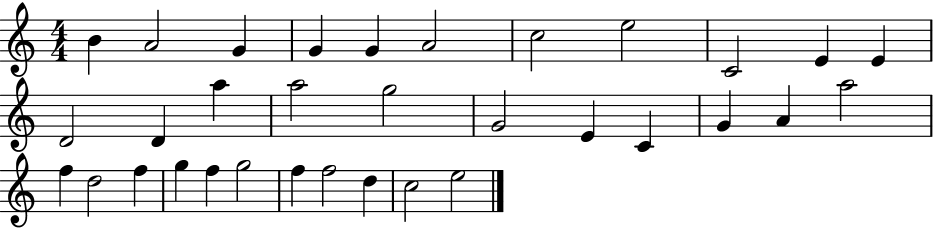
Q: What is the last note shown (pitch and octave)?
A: E5